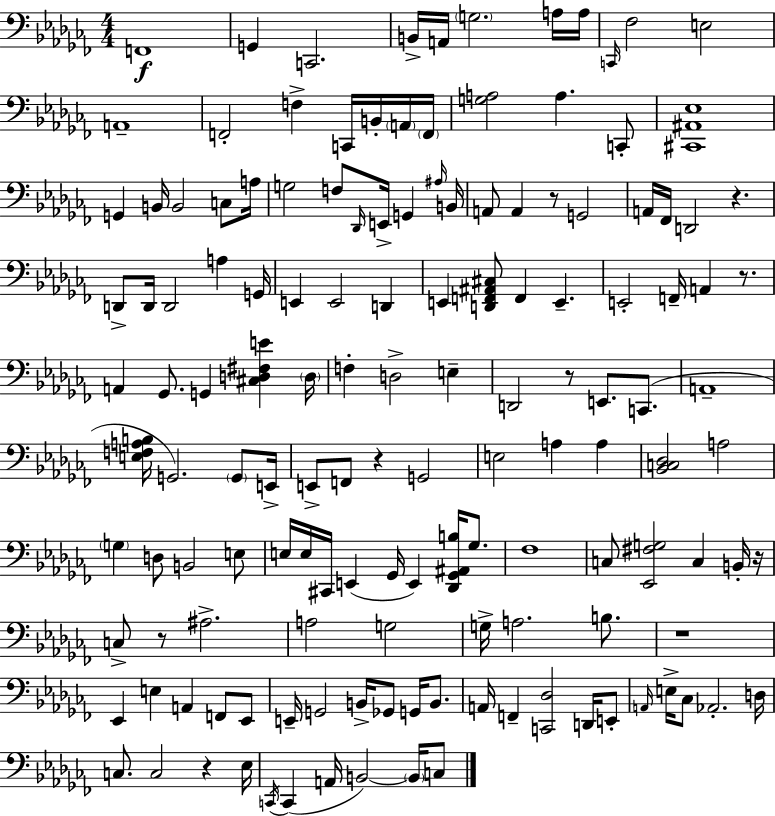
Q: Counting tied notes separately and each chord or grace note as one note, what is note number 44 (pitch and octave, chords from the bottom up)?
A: A3